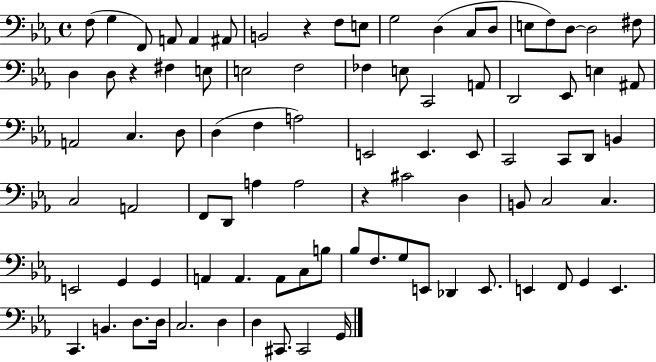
F3/e G3/q F2/e A2/e A2/q A#2/e B2/h R/q F3/e E3/e G3/h D3/q C3/e D3/e E3/e F3/e D3/e D3/h F#3/e D3/q D3/e R/q F#3/q E3/e E3/h F3/h Fb3/q E3/e C2/h A2/e D2/h Eb2/e E3/q A#2/e A2/h C3/q. D3/e D3/q F3/q A3/h E2/h E2/q. E2/e C2/h C2/e D2/e B2/q C3/h A2/h F2/e D2/e A3/q A3/h R/q C#4/h D3/q B2/e C3/h C3/q. E2/h G2/q G2/q A2/q A2/q. A2/e C3/e B3/e Bb3/e F3/e. G3/e E2/e Db2/q E2/e. E2/q F2/e G2/q E2/q. C2/q. B2/q. D3/e. D3/s C3/h. D3/q D3/q C#2/e. C#2/h G2/s